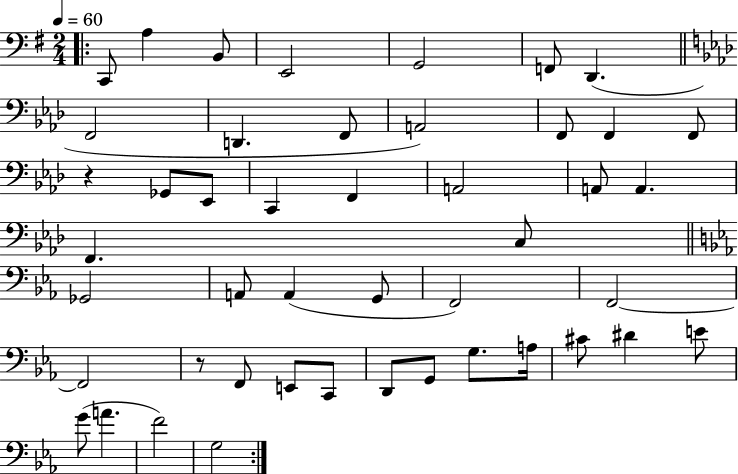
C2/e A3/q B2/e E2/h G2/h F2/e D2/q. F2/h D2/q. F2/e A2/h F2/e F2/q F2/e R/q Gb2/e Eb2/e C2/q F2/q A2/h A2/e A2/q. F2/q. C3/e Gb2/h A2/e A2/q G2/e F2/h F2/h F2/h R/e F2/e E2/e C2/e D2/e G2/e G3/e. A3/s C#4/e D#4/q E4/e G4/e A4/q. F4/h G3/h